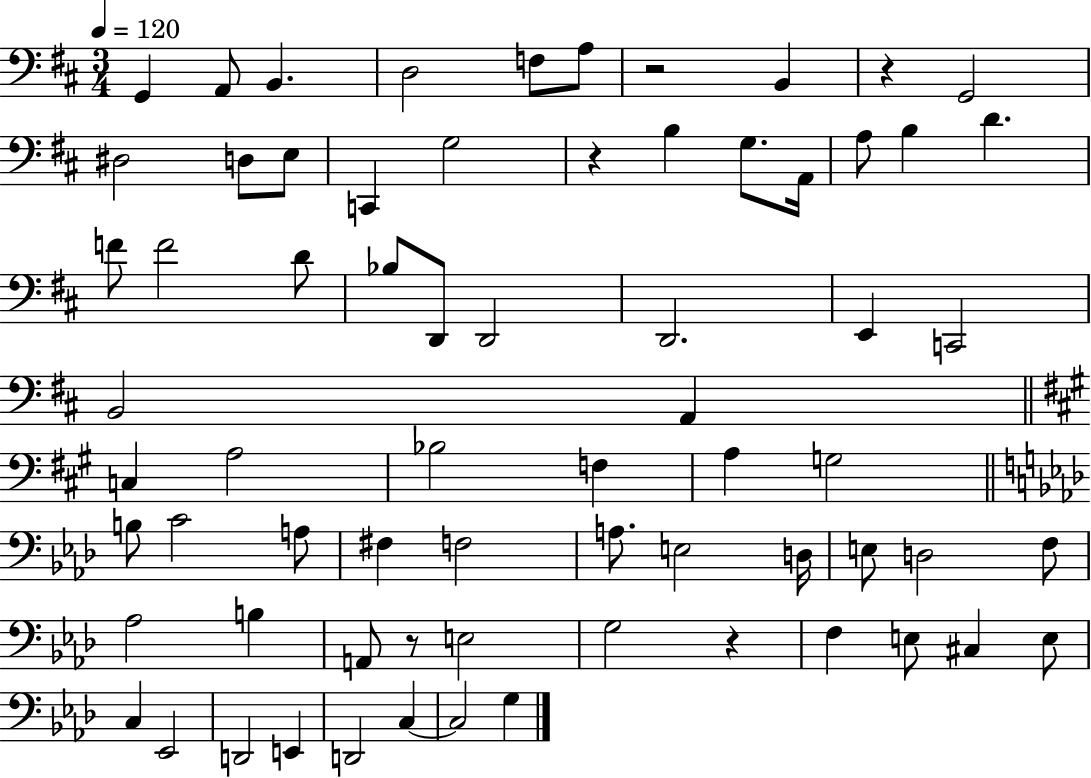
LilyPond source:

{
  \clef bass
  \numericTimeSignature
  \time 3/4
  \key d \major
  \tempo 4 = 120
  g,4 a,8 b,4. | d2 f8 a8 | r2 b,4 | r4 g,2 | \break dis2 d8 e8 | c,4 g2 | r4 b4 g8. a,16 | a8 b4 d'4. | \break f'8 f'2 d'8 | bes8 d,8 d,2 | d,2. | e,4 c,2 | \break b,2 a,4 | \bar "||" \break \key a \major c4 a2 | bes2 f4 | a4 g2 | \bar "||" \break \key f \minor b8 c'2 a8 | fis4 f2 | a8. e2 d16 | e8 d2 f8 | \break aes2 b4 | a,8 r8 e2 | g2 r4 | f4 e8 cis4 e8 | \break c4 ees,2 | d,2 e,4 | d,2 c4~ | c2 g4 | \break \bar "|."
}